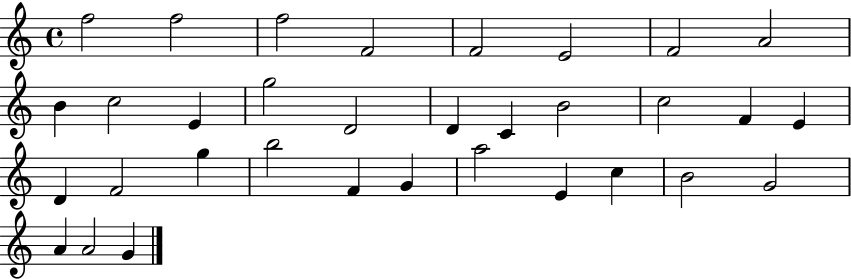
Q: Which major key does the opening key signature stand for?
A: C major